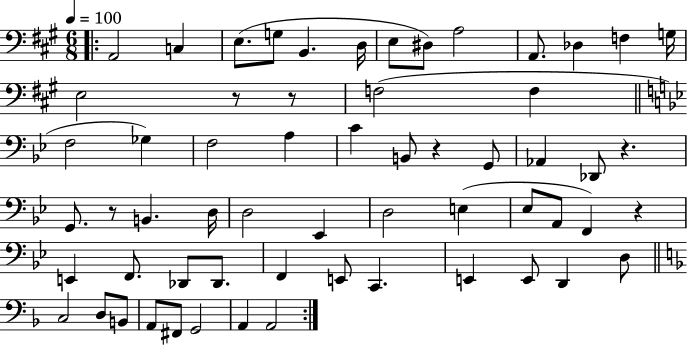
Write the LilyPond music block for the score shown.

{
  \clef bass
  \numericTimeSignature
  \time 6/8
  \key a \major
  \tempo 4 = 100
  \repeat volta 2 { \bar ".|:" a,2 c4 | e8.( g8 b,4. d16 | e8 dis8) a2 | a,8. des4 f4 g16 | \break e2 r8 r8 | f2( f4 | \bar "||" \break \key g \minor f2 ges4) | f2 a4 | c'4 b,8 r4 g,8 | aes,4 des,8 r4. | \break g,8. r8 b,4. d16 | d2 ees,4 | d2 e4( | ees8 a,8 f,4) r4 | \break e,4 f,8. des,8 des,8. | f,4 e,8 c,4. | e,4 e,8 d,4 d8 | \bar "||" \break \key d \minor c2 d8 b,8 | a,8 fis,8 g,2 | a,4 a,2 | }
}